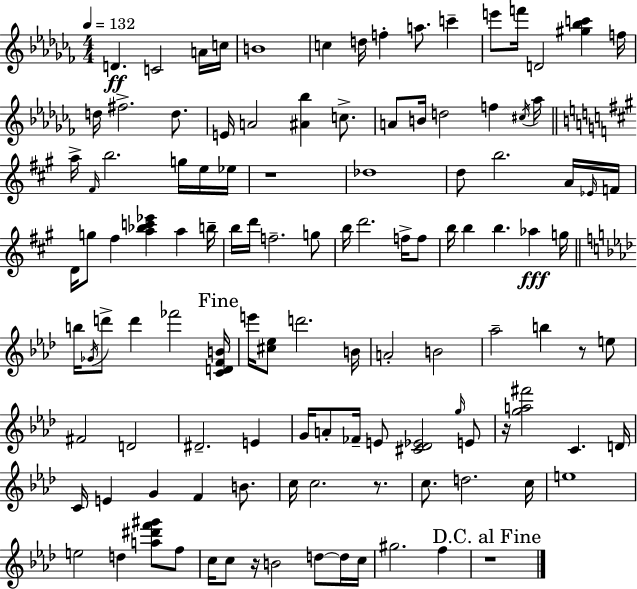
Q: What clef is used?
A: treble